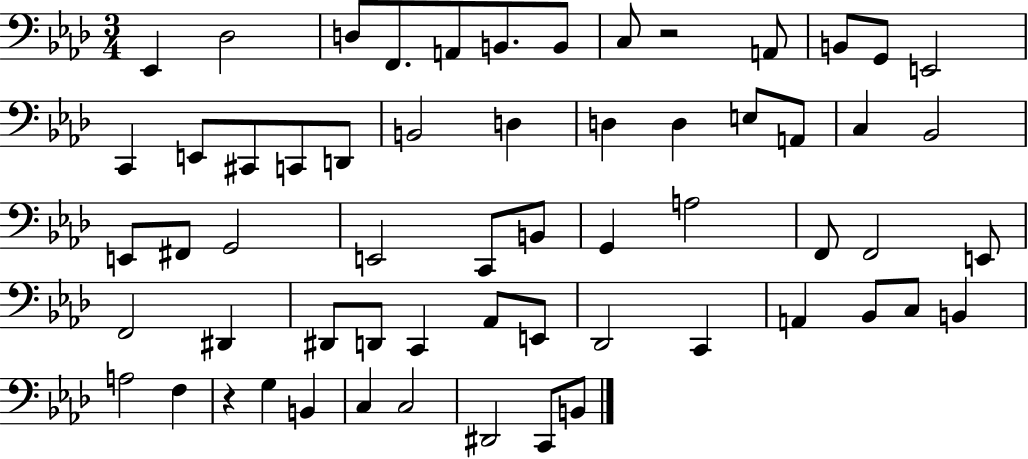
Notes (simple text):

Eb2/q Db3/h D3/e F2/e. A2/e B2/e. B2/e C3/e R/h A2/e B2/e G2/e E2/h C2/q E2/e C#2/e C2/e D2/e B2/h D3/q D3/q D3/q E3/e A2/e C3/q Bb2/h E2/e F#2/e G2/h E2/h C2/e B2/e G2/q A3/h F2/e F2/h E2/e F2/h D#2/q D#2/e D2/e C2/q Ab2/e E2/e Db2/h C2/q A2/q Bb2/e C3/e B2/q A3/h F3/q R/q G3/q B2/q C3/q C3/h D#2/h C2/e B2/e